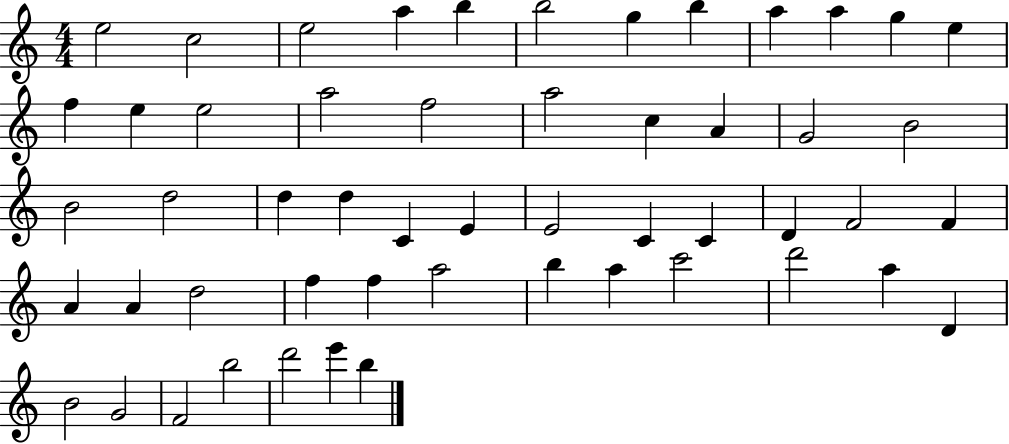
X:1
T:
M:4/4
L:1/8
K:C
e4 c4 | e4 a2 b2 | b4 g2 b2 | a2 a2 g2 e2 |
f2 e2 e4 | a4 f4 | a4 c2 A2 | G4 B4 |
B4 d4 | d2 d2 C2 E2 | E4 C2 C2 | D2 F4 F2 |
A2 A2 d4 | f2 f2 a4 | b2 a2 c'4 | d'4 a2 D2 |
B4 G4 | F4 b4 | d'4 e'2 b2 |]